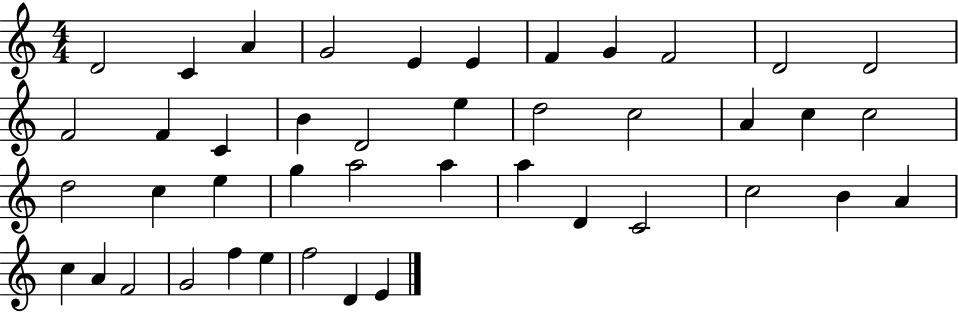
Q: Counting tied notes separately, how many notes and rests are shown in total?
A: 43